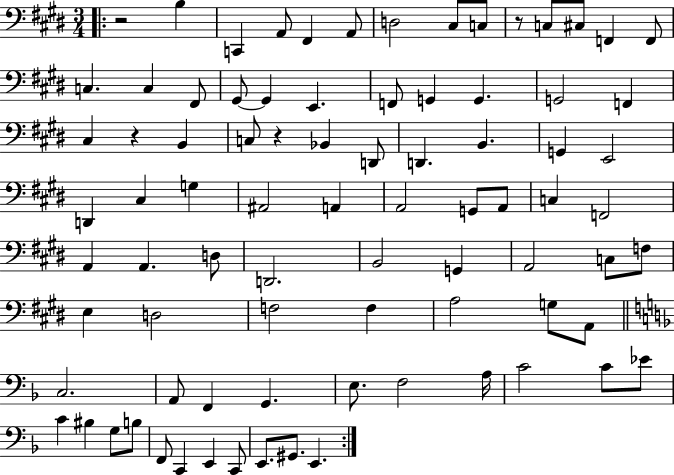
X:1
T:
M:3/4
L:1/8
K:E clef=bass
|: z4 B,2 | =C,,2 A,, F,,2 A,, | =D,4 C, =C, | z =C, ^C, =F,,2 =F,, |
=C,3 =C,2 F,, | G,,- G,,2 E,,3 | =F,, =G,,2 =G,,3 | =G,,4 =F,,2 |
C,2 z2 B,,2 | =C, z2 _B,,2 =D,, | =D,,3 B,,3 | =G,,2 E,,4 |
=D,,2 C,2 =G,2 | ^A,,4 =A,,2 | A,,4 =G,, A,, | =C,2 =F,,4 |
A,,2 A,,3 =D, | =D,,6 | B,,4 =G,,2 | A,,4 =C, =F, |
E,2 =D,4 | =F,4 =F,2 | A,4 =G, A,, ||
K:F clef=bass
C,6 | A,, F,,2 G,,3 | E,3/2 F,4 A,/2 | C4 C _E |
C2 ^B,2 G, =B, | F,, C,,2 E,,2 C,, | E,,3/2 ^G,,3/2 E,,3 :|